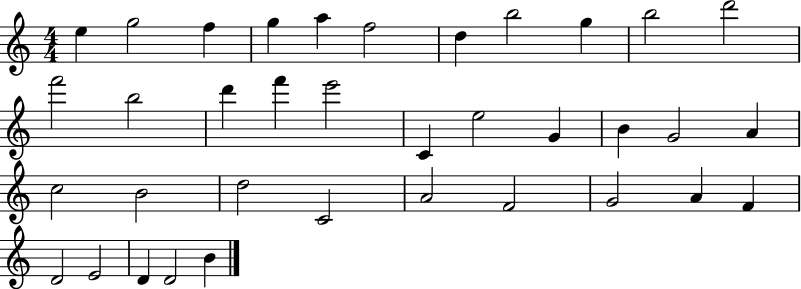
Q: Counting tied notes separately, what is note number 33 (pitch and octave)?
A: E4